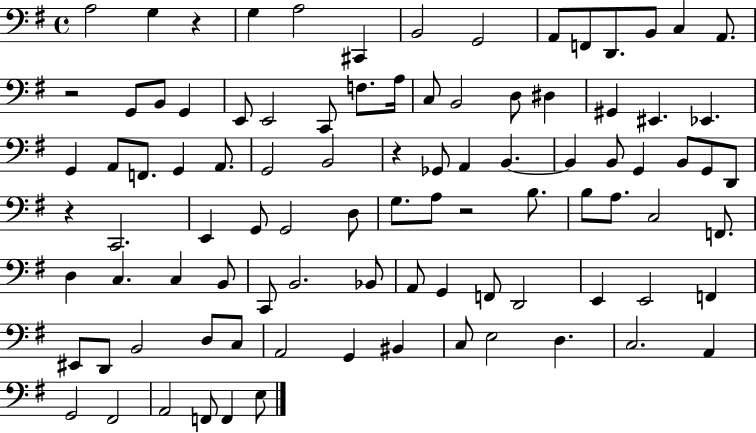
{
  \clef bass
  \time 4/4
  \defaultTimeSignature
  \key g \major
  a2 g4 r4 | g4 a2 cis,4 | b,2 g,2 | a,8 f,8 d,8. b,8 c4 a,8. | \break r2 g,8 b,8 g,4 | e,8 e,2 c,8 f8. a16 | c8 b,2 d8 dis4 | gis,4 eis,4. ees,4. | \break g,4 a,8 f,8. g,4 a,8. | g,2 b,2 | r4 ges,8 a,4 b,4.~ | b,4 b,8 g,4 b,8 g,8 d,8 | \break r4 c,2. | e,4 g,8 g,2 d8 | g8. a8 r2 b8. | b8 a8. c2 f,8. | \break d4 c4. c4 b,8 | c,8 b,2. bes,8 | a,8 g,4 f,8 d,2 | e,4 e,2 f,4 | \break eis,8 d,8 b,2 d8 c8 | a,2 g,4 bis,4 | c8 e2 d4. | c2. a,4 | \break g,2 fis,2 | a,2 f,8 f,4 e8 | \bar "|."
}